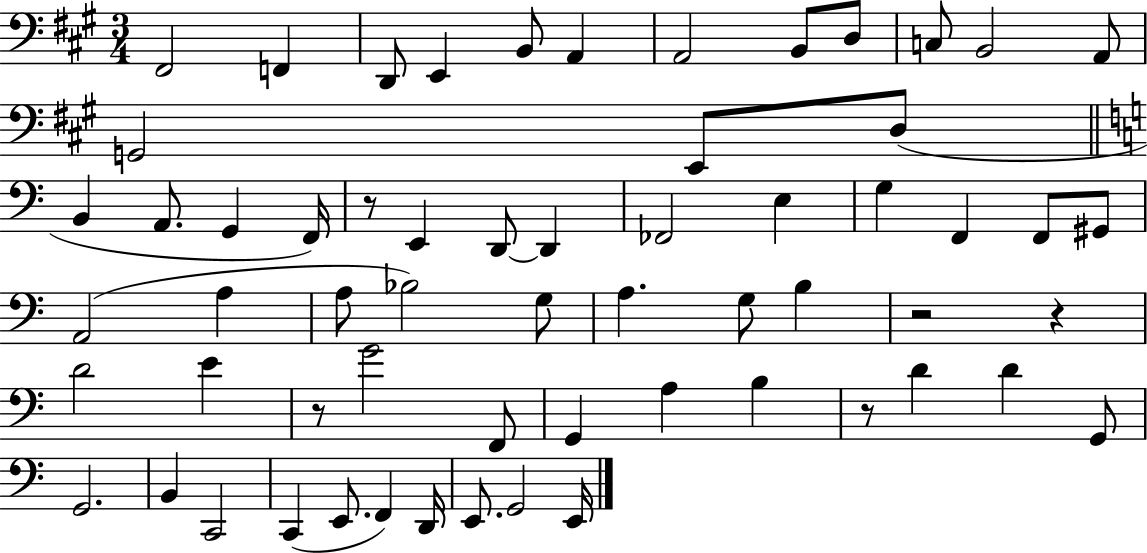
{
  \clef bass
  \numericTimeSignature
  \time 3/4
  \key a \major
  fis,2 f,4 | d,8 e,4 b,8 a,4 | a,2 b,8 d8 | c8 b,2 a,8 | \break g,2 e,8 d8( | \bar "||" \break \key c \major b,4 a,8. g,4 f,16) | r8 e,4 d,8~ d,4 | fes,2 e4 | g4 f,4 f,8 gis,8 | \break a,2( a4 | a8 bes2) g8 | a4. g8 b4 | r2 r4 | \break d'2 e'4 | r8 g'2 f,8 | g,4 a4 b4 | r8 d'4 d'4 g,8 | \break g,2. | b,4 c,2 | c,4( e,8. f,4) d,16 | e,8. g,2 e,16 | \break \bar "|."
}